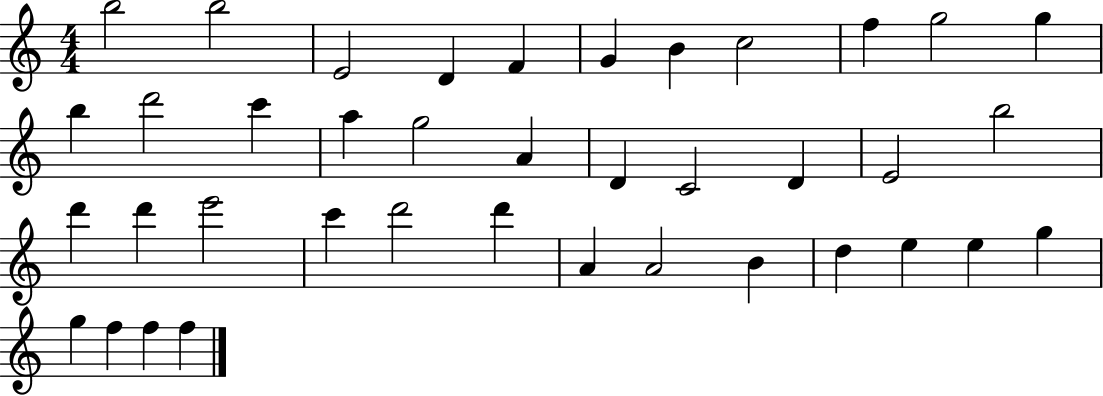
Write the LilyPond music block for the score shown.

{
  \clef treble
  \numericTimeSignature
  \time 4/4
  \key c \major
  b''2 b''2 | e'2 d'4 f'4 | g'4 b'4 c''2 | f''4 g''2 g''4 | \break b''4 d'''2 c'''4 | a''4 g''2 a'4 | d'4 c'2 d'4 | e'2 b''2 | \break d'''4 d'''4 e'''2 | c'''4 d'''2 d'''4 | a'4 a'2 b'4 | d''4 e''4 e''4 g''4 | \break g''4 f''4 f''4 f''4 | \bar "|."
}